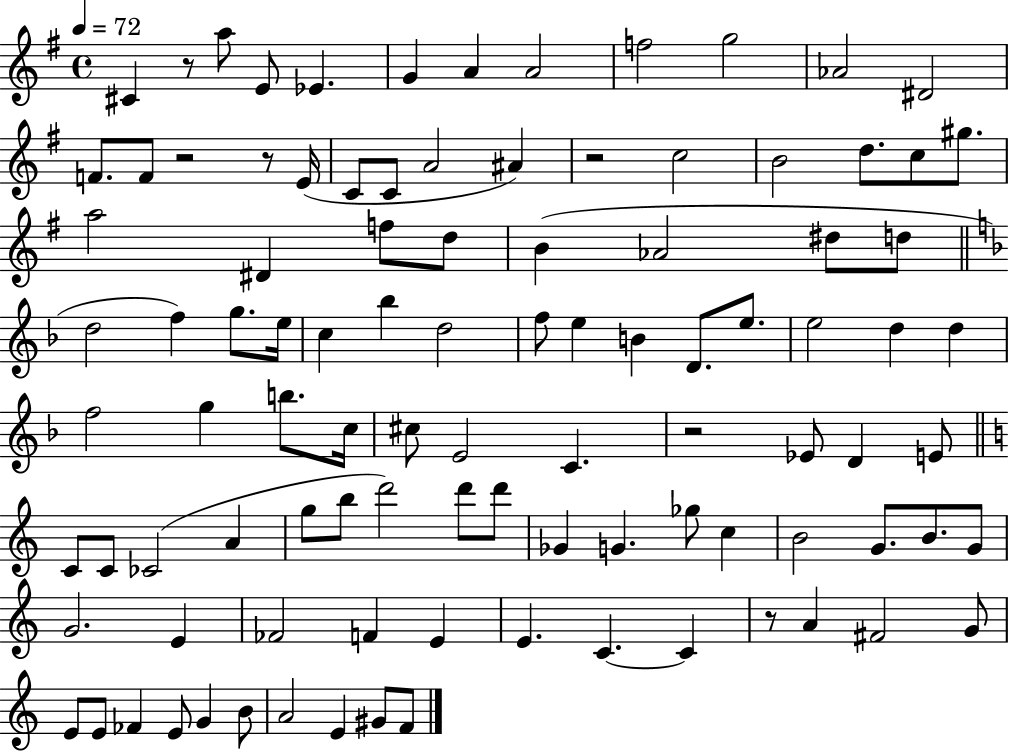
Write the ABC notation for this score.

X:1
T:
M:C
L:1/8
Q:1/4=72
K:G
^C2 z a E _E3 | G2 A2 A4 | =f4 g4 | _A4 ^D4 |
=F3/2 =F z4 z (E/2 | C C A4 ^A2) | z4 c4 | B4 d3/2 c ^g3/2 |
a4 ^D2 =f =d | (B2 _A4 ^d =d ||
K:Dm
d4 f2) g3/2 e/2 | c2 b2 d4 | f e2 =B2 D3/2 e3/2 | e4 d2 d2 |
f4 g2 =b3/2 c/2 | ^c E4 =C3 | z4 _E D2 =E ||
K:C
C C (_C4 A2 | g b d'4) d' d' | _G2 =G3 _g c2 | B4 G3/2 B3/2 G |
G6 E2 | _F4 =F2 E2 | E3 C3- C2 | z A2 ^F4 G |
E E _F2 E G2 B | A4 E2 ^G F |]